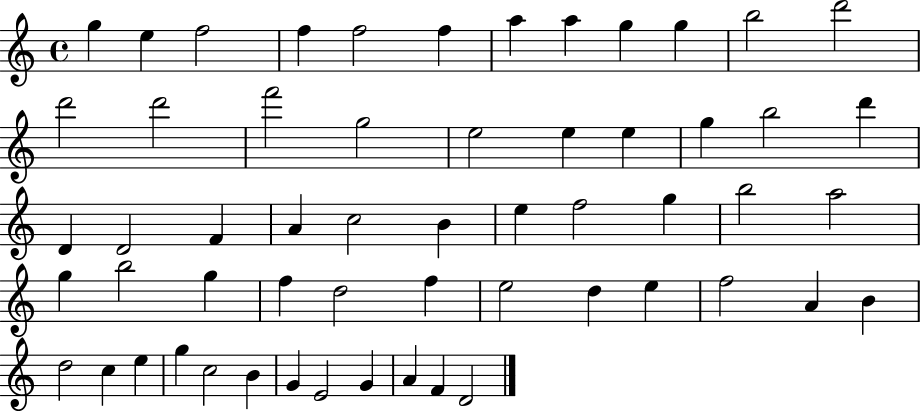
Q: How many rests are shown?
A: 0